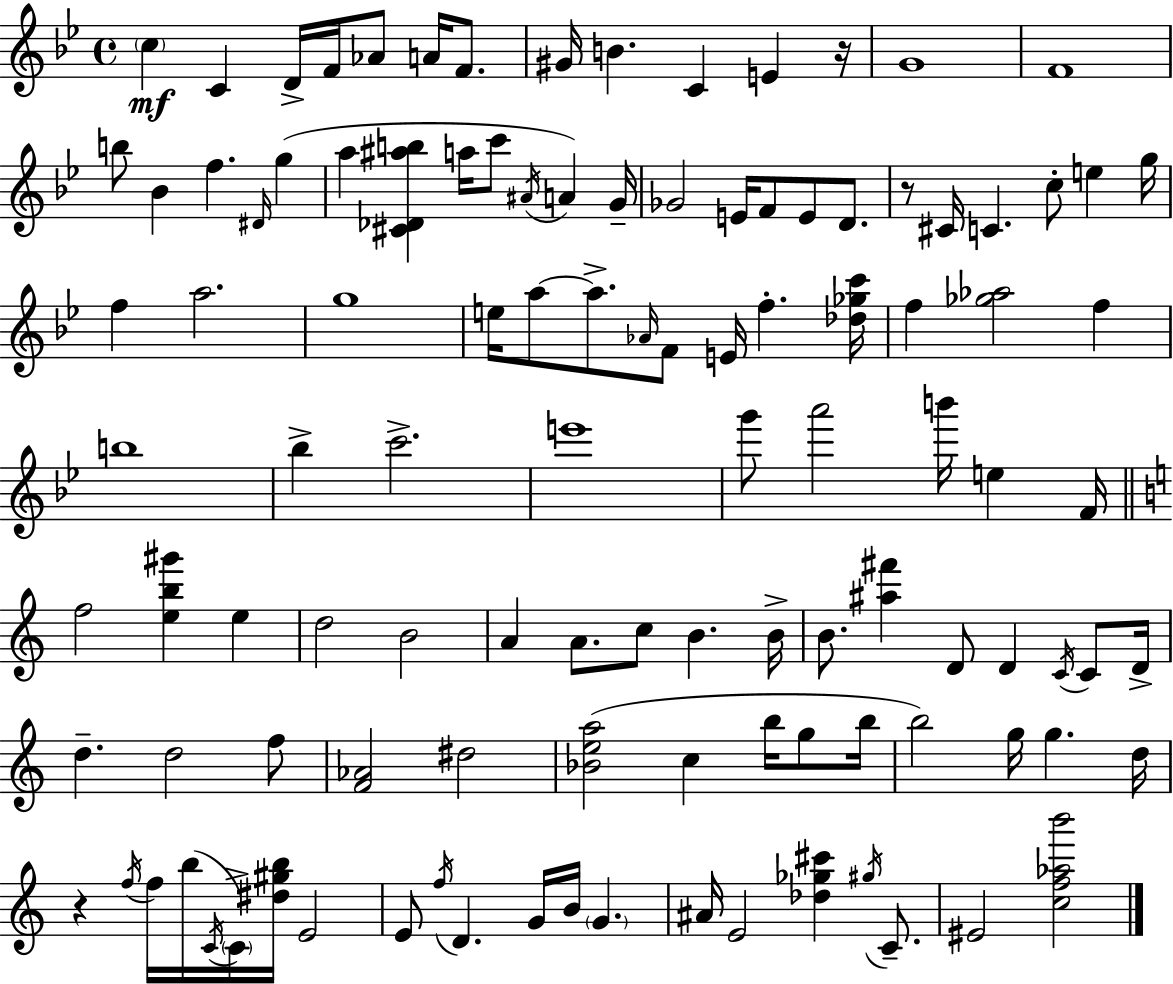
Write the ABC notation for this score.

X:1
T:
M:C
L:1/8
K:Gm
!mf!c2 C2 !accent!D/2 F/2 _A =A/2 F3/2 | ^G/2 =B3 C2 =E2 z/2 | G8 | F8 |
=b _B2 f3 {^D/2} (g2 | a2 [^C_D^a=b]2 =a/2 =c' {/^A/2} =A2) !tenuto!G/2 | _G4 =E/2 F =E D3/2 | z ^C/2 =C3 .=c =e2 g/2 |
f2 a6 | g8 | =e/2 a- !accent!a3/2 {_A/2} F =E/2 .f3 [_d_gc']/2 | f2 [_g_a]4 f2 |
=b8 | !accent!b2 !accent!c'6 | =e'8 | g' a'4 =b'/2 =e2 F/2 ||
K:Am
f4 [eb^g']2 e2 | d4 B4 | A2 A3/2 c B3 !accent!B/2 | B3/2 [^a^f']2 D D2 {/C/2} C !accent!D/2 |
!tenuto!d3 d4 f | [F_A]4 ^d4 | ([_Bea]4 c2 =b/2 g =b/2 | b4) g/2 g3 d/2 |
z2 {/f/2} f/2 (b/2 {/C/2} !accent!C/2) [^d^gb]/2 E4 | E {/f/2} D3 G/2 B/2 G3 | ^A/2 E4 [_d_g^c']2 {/^g/2} !tenuto!=C3/2 | ^E4 [cf_ab']4 |]